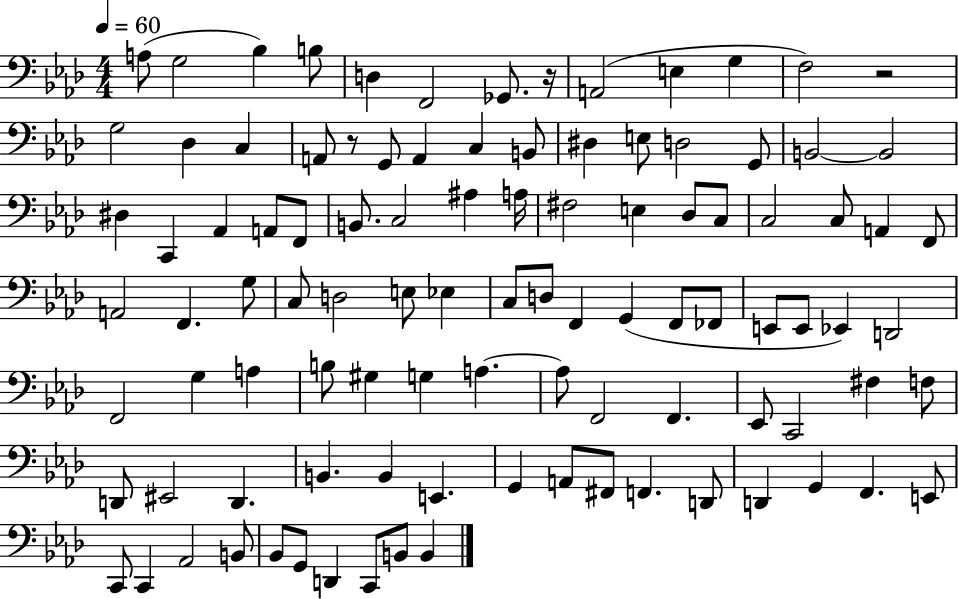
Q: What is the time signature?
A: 4/4